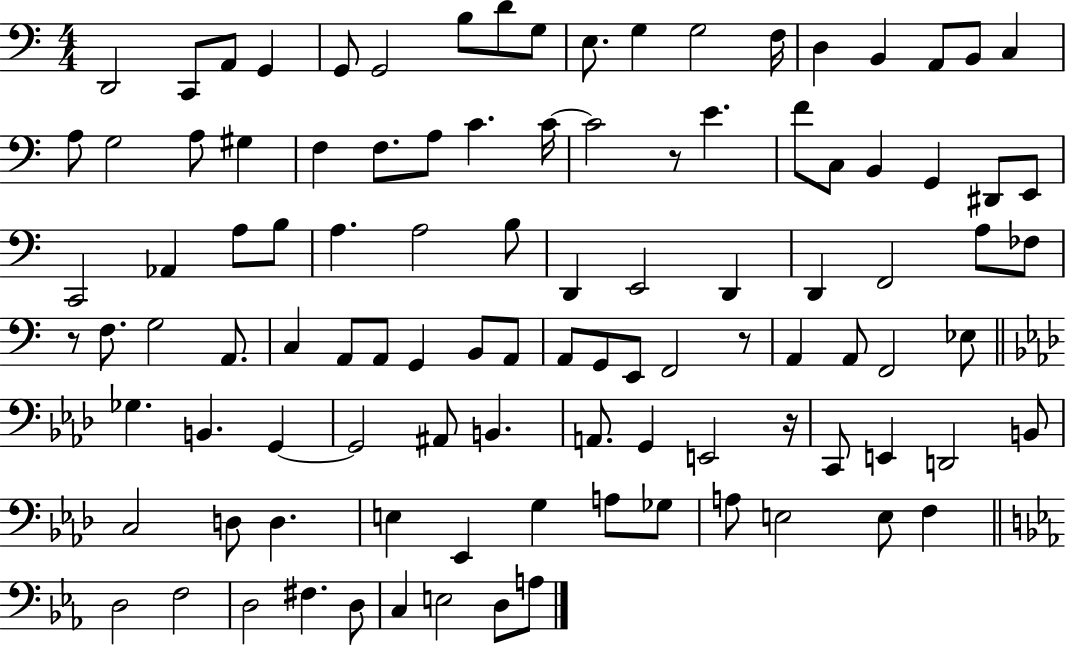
D2/h C2/e A2/e G2/q G2/e G2/h B3/e D4/e G3/e E3/e. G3/q G3/h F3/s D3/q B2/q A2/e B2/e C3/q A3/e G3/h A3/e G#3/q F3/q F3/e. A3/e C4/q. C4/s C4/h R/e E4/q. F4/e C3/e B2/q G2/q D#2/e E2/e C2/h Ab2/q A3/e B3/e A3/q. A3/h B3/e D2/q E2/h D2/q D2/q F2/h A3/e Fb3/e R/e F3/e. G3/h A2/e. C3/q A2/e A2/e G2/q B2/e A2/e A2/e G2/e E2/e F2/h R/e A2/q A2/e F2/h Eb3/e Gb3/q. B2/q. G2/q G2/h A#2/e B2/q. A2/e. G2/q E2/h R/s C2/e E2/q D2/h B2/e C3/h D3/e D3/q. E3/q Eb2/q G3/q A3/e Gb3/e A3/e E3/h E3/e F3/q D3/h F3/h D3/h F#3/q. D3/e C3/q E3/h D3/e A3/e